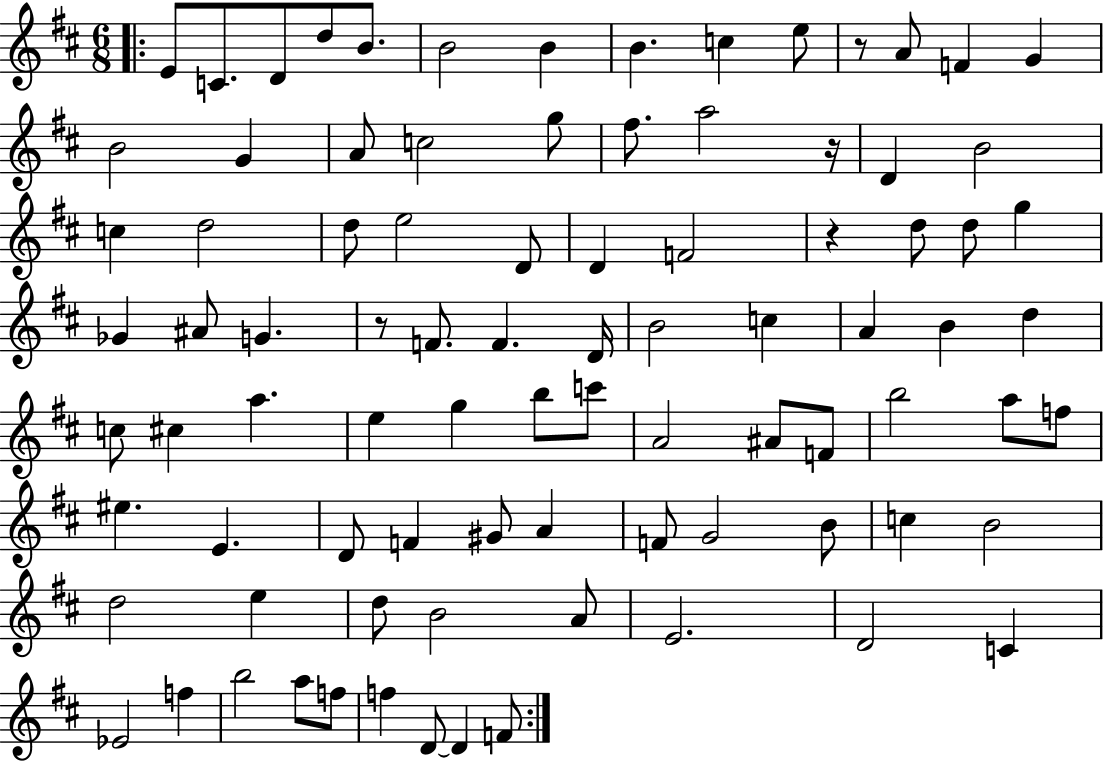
{
  \clef treble
  \numericTimeSignature
  \time 6/8
  \key d \major
  \repeat volta 2 { \bar ".|:" e'8 c'8. d'8 d''8 b'8. | b'2 b'4 | b'4. c''4 e''8 | r8 a'8 f'4 g'4 | \break b'2 g'4 | a'8 c''2 g''8 | fis''8. a''2 r16 | d'4 b'2 | \break c''4 d''2 | d''8 e''2 d'8 | d'4 f'2 | r4 d''8 d''8 g''4 | \break ges'4 ais'8 g'4. | r8 f'8. f'4. d'16 | b'2 c''4 | a'4 b'4 d''4 | \break c''8 cis''4 a''4. | e''4 g''4 b''8 c'''8 | a'2 ais'8 f'8 | b''2 a''8 f''8 | \break eis''4. e'4. | d'8 f'4 gis'8 a'4 | f'8 g'2 b'8 | c''4 b'2 | \break d''2 e''4 | d''8 b'2 a'8 | e'2. | d'2 c'4 | \break ees'2 f''4 | b''2 a''8 f''8 | f''4 d'8~ d'4 f'8 | }
}